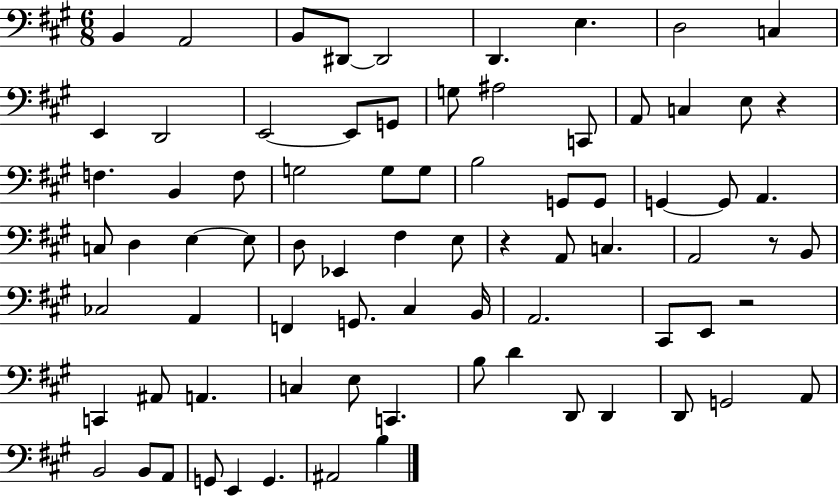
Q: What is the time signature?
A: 6/8